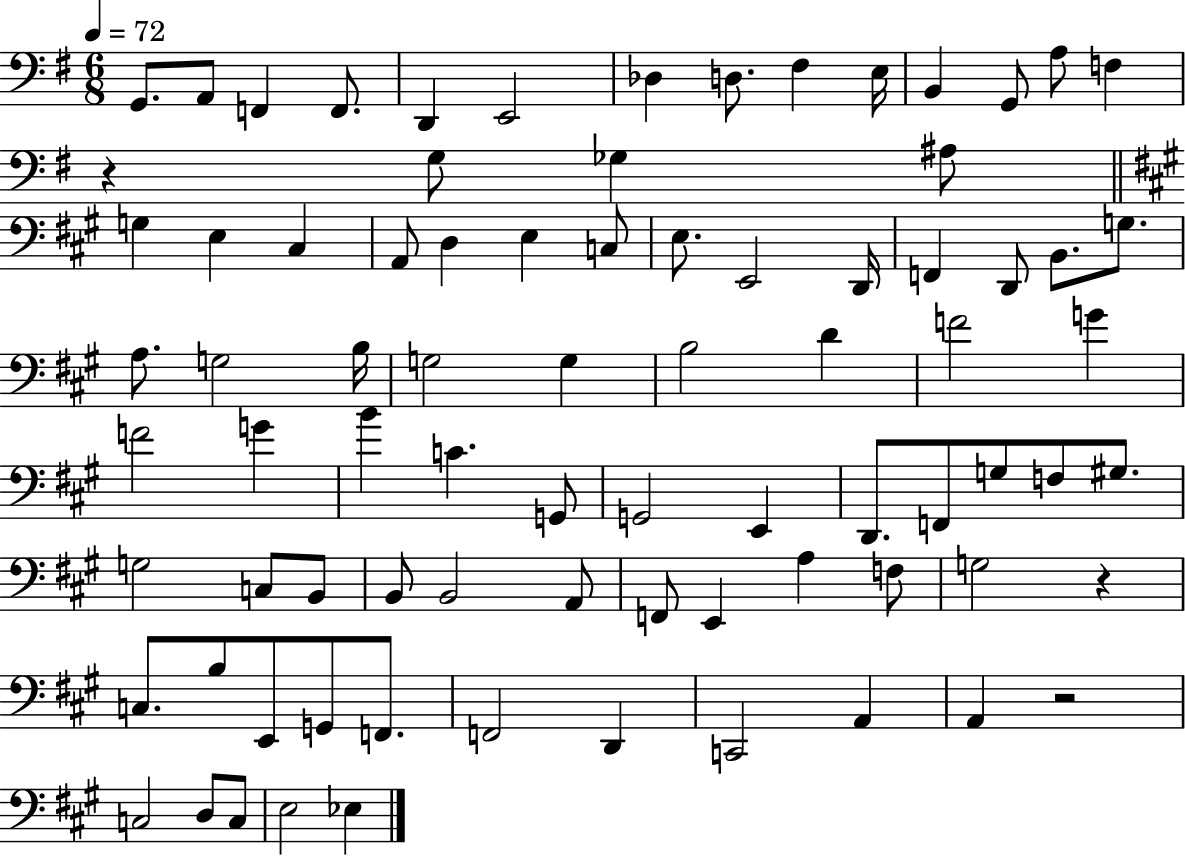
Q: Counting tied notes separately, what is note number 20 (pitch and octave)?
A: C#3